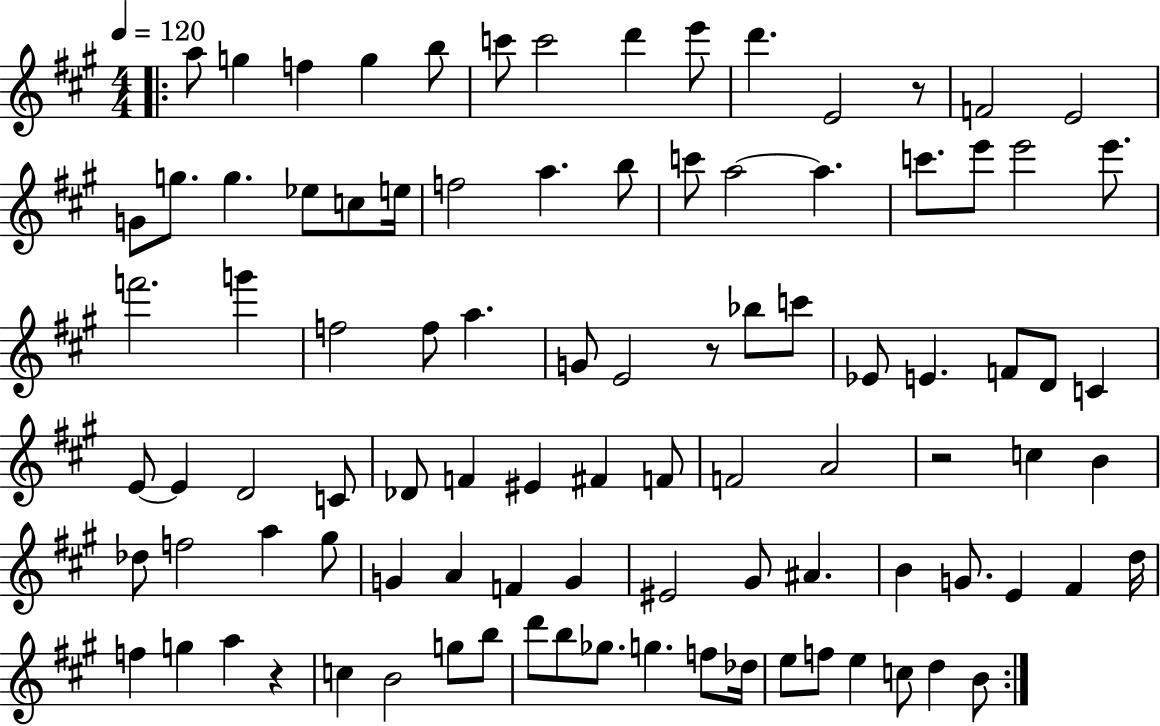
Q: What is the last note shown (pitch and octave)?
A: B4